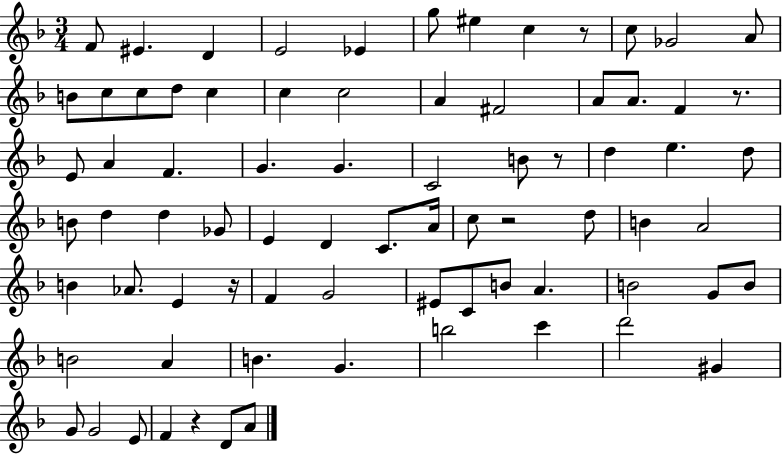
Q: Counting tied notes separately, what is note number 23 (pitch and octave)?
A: F4